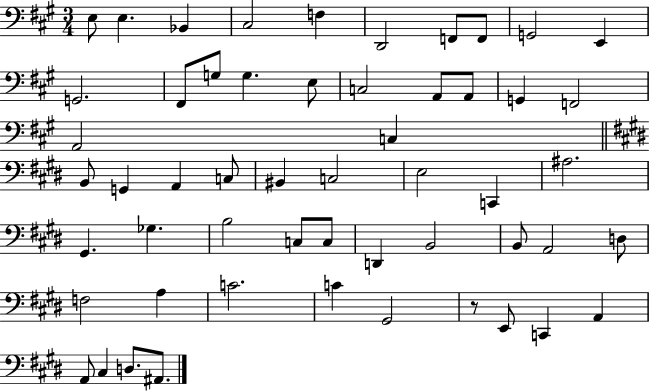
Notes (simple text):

E3/e E3/q. Bb2/q C#3/h F3/q D2/h F2/e F2/e G2/h E2/q G2/h. F#2/e G3/e G3/q. E3/e C3/h A2/e A2/e G2/q F2/h A2/h C3/q B2/e G2/q A2/q C3/e B#2/q C3/h E3/h C2/q A#3/h. G#2/q. Gb3/q. B3/h C3/e C3/e D2/q B2/h B2/e A2/h D3/e F3/h A3/q C4/h. C4/q G#2/h R/e E2/e C2/q A2/q A2/e C#3/q D3/e. A#2/e.